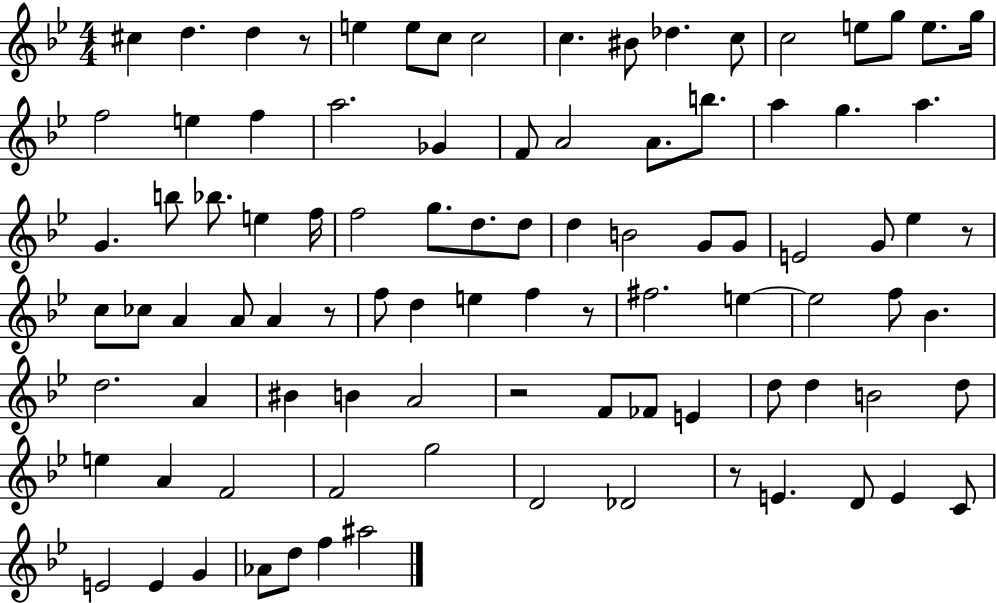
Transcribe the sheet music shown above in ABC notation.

X:1
T:
M:4/4
L:1/8
K:Bb
^c2 d3 d2 z | =e2 =e c c4 | c3 ^B _d3 c | c4 =e g =e3/2 g/2 |
f4 =e2 f2 | a6 _G2 | F A4 A3/2 =b3/2 | a2 g3 a3 |
G3 =b _b3/2 =e2 f/2 | f4 g3/2 d3/2 d | d2 =B4 G G | =E4 G _e2 z |
c _c A2 A A2 z | f d2 =e2 f2 z | ^f6 =e2- | =e4 f B3 |
d6 A2 | ^B2 =B2 A4 | z4 F _F =E2 | d d2 =B4 d |
=e2 A2 F4 | F4 g4 | D4 _D4 | z =E3 D =E2 C |
=E4 =E2 G2 | _A d f2 ^a4 |]